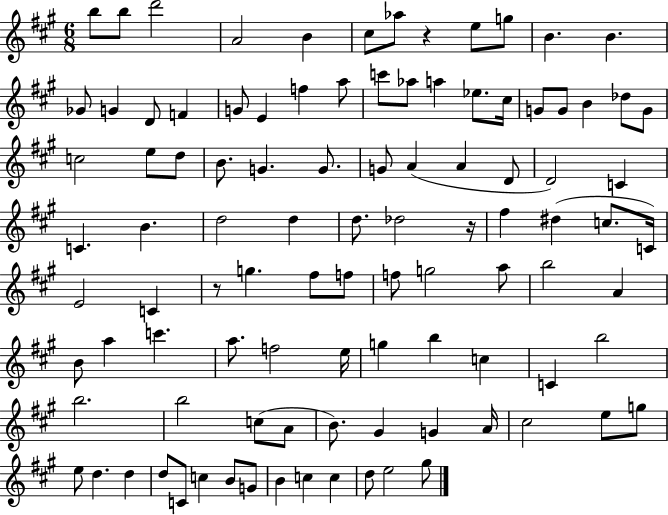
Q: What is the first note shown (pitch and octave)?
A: B5